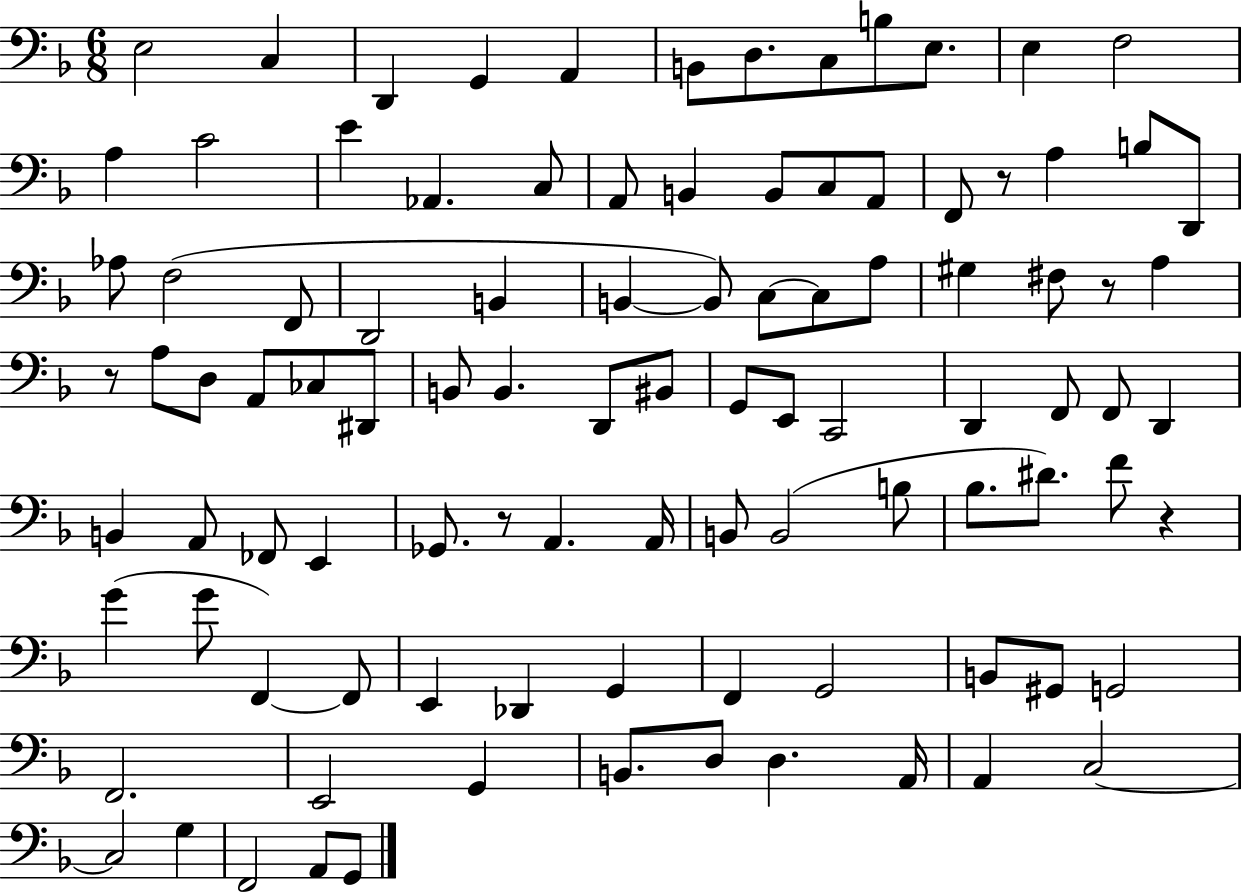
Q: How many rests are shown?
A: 5